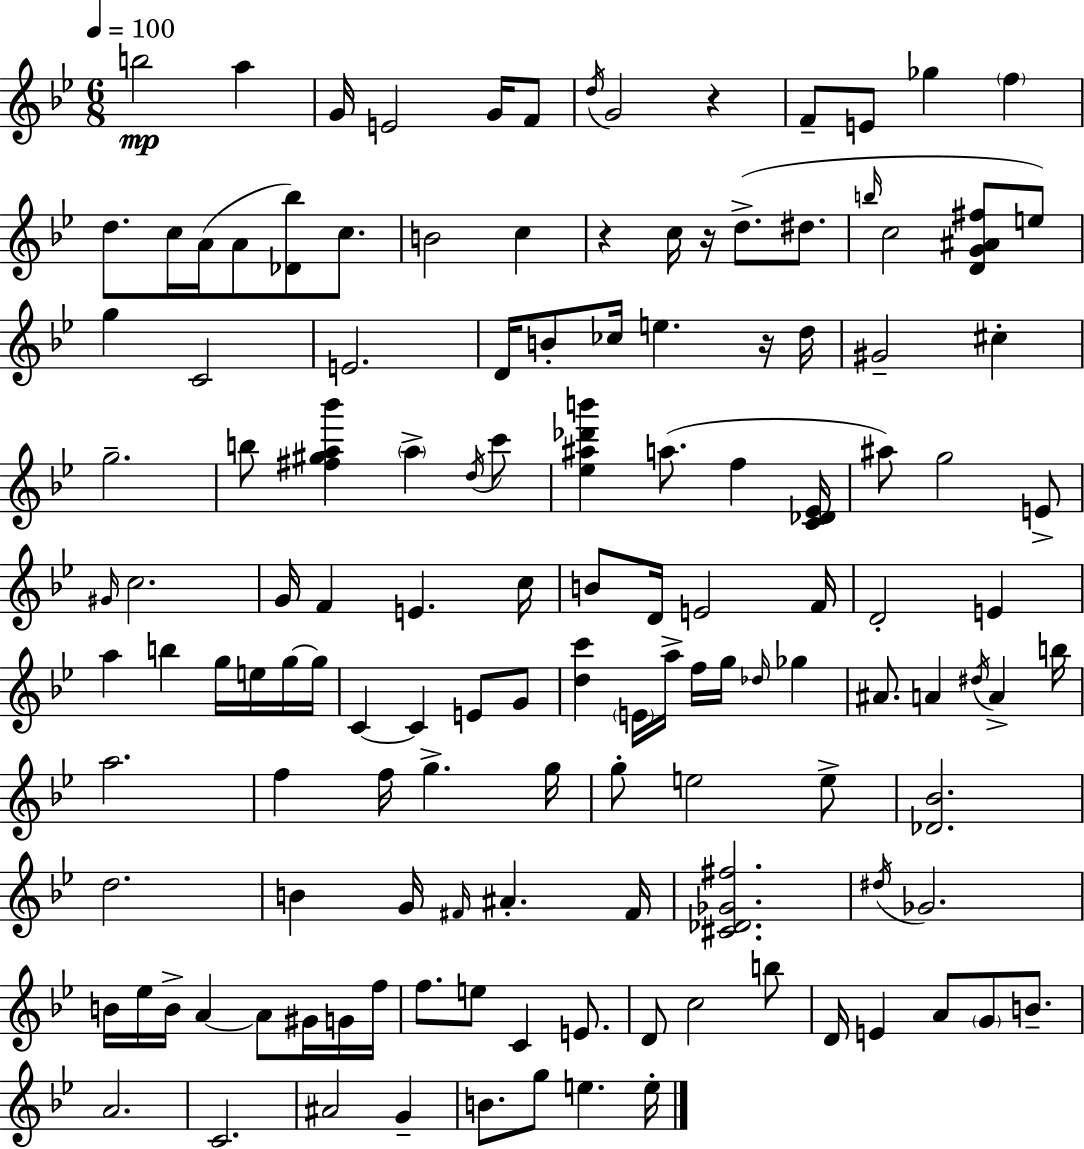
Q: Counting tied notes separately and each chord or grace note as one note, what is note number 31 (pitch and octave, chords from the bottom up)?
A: D4